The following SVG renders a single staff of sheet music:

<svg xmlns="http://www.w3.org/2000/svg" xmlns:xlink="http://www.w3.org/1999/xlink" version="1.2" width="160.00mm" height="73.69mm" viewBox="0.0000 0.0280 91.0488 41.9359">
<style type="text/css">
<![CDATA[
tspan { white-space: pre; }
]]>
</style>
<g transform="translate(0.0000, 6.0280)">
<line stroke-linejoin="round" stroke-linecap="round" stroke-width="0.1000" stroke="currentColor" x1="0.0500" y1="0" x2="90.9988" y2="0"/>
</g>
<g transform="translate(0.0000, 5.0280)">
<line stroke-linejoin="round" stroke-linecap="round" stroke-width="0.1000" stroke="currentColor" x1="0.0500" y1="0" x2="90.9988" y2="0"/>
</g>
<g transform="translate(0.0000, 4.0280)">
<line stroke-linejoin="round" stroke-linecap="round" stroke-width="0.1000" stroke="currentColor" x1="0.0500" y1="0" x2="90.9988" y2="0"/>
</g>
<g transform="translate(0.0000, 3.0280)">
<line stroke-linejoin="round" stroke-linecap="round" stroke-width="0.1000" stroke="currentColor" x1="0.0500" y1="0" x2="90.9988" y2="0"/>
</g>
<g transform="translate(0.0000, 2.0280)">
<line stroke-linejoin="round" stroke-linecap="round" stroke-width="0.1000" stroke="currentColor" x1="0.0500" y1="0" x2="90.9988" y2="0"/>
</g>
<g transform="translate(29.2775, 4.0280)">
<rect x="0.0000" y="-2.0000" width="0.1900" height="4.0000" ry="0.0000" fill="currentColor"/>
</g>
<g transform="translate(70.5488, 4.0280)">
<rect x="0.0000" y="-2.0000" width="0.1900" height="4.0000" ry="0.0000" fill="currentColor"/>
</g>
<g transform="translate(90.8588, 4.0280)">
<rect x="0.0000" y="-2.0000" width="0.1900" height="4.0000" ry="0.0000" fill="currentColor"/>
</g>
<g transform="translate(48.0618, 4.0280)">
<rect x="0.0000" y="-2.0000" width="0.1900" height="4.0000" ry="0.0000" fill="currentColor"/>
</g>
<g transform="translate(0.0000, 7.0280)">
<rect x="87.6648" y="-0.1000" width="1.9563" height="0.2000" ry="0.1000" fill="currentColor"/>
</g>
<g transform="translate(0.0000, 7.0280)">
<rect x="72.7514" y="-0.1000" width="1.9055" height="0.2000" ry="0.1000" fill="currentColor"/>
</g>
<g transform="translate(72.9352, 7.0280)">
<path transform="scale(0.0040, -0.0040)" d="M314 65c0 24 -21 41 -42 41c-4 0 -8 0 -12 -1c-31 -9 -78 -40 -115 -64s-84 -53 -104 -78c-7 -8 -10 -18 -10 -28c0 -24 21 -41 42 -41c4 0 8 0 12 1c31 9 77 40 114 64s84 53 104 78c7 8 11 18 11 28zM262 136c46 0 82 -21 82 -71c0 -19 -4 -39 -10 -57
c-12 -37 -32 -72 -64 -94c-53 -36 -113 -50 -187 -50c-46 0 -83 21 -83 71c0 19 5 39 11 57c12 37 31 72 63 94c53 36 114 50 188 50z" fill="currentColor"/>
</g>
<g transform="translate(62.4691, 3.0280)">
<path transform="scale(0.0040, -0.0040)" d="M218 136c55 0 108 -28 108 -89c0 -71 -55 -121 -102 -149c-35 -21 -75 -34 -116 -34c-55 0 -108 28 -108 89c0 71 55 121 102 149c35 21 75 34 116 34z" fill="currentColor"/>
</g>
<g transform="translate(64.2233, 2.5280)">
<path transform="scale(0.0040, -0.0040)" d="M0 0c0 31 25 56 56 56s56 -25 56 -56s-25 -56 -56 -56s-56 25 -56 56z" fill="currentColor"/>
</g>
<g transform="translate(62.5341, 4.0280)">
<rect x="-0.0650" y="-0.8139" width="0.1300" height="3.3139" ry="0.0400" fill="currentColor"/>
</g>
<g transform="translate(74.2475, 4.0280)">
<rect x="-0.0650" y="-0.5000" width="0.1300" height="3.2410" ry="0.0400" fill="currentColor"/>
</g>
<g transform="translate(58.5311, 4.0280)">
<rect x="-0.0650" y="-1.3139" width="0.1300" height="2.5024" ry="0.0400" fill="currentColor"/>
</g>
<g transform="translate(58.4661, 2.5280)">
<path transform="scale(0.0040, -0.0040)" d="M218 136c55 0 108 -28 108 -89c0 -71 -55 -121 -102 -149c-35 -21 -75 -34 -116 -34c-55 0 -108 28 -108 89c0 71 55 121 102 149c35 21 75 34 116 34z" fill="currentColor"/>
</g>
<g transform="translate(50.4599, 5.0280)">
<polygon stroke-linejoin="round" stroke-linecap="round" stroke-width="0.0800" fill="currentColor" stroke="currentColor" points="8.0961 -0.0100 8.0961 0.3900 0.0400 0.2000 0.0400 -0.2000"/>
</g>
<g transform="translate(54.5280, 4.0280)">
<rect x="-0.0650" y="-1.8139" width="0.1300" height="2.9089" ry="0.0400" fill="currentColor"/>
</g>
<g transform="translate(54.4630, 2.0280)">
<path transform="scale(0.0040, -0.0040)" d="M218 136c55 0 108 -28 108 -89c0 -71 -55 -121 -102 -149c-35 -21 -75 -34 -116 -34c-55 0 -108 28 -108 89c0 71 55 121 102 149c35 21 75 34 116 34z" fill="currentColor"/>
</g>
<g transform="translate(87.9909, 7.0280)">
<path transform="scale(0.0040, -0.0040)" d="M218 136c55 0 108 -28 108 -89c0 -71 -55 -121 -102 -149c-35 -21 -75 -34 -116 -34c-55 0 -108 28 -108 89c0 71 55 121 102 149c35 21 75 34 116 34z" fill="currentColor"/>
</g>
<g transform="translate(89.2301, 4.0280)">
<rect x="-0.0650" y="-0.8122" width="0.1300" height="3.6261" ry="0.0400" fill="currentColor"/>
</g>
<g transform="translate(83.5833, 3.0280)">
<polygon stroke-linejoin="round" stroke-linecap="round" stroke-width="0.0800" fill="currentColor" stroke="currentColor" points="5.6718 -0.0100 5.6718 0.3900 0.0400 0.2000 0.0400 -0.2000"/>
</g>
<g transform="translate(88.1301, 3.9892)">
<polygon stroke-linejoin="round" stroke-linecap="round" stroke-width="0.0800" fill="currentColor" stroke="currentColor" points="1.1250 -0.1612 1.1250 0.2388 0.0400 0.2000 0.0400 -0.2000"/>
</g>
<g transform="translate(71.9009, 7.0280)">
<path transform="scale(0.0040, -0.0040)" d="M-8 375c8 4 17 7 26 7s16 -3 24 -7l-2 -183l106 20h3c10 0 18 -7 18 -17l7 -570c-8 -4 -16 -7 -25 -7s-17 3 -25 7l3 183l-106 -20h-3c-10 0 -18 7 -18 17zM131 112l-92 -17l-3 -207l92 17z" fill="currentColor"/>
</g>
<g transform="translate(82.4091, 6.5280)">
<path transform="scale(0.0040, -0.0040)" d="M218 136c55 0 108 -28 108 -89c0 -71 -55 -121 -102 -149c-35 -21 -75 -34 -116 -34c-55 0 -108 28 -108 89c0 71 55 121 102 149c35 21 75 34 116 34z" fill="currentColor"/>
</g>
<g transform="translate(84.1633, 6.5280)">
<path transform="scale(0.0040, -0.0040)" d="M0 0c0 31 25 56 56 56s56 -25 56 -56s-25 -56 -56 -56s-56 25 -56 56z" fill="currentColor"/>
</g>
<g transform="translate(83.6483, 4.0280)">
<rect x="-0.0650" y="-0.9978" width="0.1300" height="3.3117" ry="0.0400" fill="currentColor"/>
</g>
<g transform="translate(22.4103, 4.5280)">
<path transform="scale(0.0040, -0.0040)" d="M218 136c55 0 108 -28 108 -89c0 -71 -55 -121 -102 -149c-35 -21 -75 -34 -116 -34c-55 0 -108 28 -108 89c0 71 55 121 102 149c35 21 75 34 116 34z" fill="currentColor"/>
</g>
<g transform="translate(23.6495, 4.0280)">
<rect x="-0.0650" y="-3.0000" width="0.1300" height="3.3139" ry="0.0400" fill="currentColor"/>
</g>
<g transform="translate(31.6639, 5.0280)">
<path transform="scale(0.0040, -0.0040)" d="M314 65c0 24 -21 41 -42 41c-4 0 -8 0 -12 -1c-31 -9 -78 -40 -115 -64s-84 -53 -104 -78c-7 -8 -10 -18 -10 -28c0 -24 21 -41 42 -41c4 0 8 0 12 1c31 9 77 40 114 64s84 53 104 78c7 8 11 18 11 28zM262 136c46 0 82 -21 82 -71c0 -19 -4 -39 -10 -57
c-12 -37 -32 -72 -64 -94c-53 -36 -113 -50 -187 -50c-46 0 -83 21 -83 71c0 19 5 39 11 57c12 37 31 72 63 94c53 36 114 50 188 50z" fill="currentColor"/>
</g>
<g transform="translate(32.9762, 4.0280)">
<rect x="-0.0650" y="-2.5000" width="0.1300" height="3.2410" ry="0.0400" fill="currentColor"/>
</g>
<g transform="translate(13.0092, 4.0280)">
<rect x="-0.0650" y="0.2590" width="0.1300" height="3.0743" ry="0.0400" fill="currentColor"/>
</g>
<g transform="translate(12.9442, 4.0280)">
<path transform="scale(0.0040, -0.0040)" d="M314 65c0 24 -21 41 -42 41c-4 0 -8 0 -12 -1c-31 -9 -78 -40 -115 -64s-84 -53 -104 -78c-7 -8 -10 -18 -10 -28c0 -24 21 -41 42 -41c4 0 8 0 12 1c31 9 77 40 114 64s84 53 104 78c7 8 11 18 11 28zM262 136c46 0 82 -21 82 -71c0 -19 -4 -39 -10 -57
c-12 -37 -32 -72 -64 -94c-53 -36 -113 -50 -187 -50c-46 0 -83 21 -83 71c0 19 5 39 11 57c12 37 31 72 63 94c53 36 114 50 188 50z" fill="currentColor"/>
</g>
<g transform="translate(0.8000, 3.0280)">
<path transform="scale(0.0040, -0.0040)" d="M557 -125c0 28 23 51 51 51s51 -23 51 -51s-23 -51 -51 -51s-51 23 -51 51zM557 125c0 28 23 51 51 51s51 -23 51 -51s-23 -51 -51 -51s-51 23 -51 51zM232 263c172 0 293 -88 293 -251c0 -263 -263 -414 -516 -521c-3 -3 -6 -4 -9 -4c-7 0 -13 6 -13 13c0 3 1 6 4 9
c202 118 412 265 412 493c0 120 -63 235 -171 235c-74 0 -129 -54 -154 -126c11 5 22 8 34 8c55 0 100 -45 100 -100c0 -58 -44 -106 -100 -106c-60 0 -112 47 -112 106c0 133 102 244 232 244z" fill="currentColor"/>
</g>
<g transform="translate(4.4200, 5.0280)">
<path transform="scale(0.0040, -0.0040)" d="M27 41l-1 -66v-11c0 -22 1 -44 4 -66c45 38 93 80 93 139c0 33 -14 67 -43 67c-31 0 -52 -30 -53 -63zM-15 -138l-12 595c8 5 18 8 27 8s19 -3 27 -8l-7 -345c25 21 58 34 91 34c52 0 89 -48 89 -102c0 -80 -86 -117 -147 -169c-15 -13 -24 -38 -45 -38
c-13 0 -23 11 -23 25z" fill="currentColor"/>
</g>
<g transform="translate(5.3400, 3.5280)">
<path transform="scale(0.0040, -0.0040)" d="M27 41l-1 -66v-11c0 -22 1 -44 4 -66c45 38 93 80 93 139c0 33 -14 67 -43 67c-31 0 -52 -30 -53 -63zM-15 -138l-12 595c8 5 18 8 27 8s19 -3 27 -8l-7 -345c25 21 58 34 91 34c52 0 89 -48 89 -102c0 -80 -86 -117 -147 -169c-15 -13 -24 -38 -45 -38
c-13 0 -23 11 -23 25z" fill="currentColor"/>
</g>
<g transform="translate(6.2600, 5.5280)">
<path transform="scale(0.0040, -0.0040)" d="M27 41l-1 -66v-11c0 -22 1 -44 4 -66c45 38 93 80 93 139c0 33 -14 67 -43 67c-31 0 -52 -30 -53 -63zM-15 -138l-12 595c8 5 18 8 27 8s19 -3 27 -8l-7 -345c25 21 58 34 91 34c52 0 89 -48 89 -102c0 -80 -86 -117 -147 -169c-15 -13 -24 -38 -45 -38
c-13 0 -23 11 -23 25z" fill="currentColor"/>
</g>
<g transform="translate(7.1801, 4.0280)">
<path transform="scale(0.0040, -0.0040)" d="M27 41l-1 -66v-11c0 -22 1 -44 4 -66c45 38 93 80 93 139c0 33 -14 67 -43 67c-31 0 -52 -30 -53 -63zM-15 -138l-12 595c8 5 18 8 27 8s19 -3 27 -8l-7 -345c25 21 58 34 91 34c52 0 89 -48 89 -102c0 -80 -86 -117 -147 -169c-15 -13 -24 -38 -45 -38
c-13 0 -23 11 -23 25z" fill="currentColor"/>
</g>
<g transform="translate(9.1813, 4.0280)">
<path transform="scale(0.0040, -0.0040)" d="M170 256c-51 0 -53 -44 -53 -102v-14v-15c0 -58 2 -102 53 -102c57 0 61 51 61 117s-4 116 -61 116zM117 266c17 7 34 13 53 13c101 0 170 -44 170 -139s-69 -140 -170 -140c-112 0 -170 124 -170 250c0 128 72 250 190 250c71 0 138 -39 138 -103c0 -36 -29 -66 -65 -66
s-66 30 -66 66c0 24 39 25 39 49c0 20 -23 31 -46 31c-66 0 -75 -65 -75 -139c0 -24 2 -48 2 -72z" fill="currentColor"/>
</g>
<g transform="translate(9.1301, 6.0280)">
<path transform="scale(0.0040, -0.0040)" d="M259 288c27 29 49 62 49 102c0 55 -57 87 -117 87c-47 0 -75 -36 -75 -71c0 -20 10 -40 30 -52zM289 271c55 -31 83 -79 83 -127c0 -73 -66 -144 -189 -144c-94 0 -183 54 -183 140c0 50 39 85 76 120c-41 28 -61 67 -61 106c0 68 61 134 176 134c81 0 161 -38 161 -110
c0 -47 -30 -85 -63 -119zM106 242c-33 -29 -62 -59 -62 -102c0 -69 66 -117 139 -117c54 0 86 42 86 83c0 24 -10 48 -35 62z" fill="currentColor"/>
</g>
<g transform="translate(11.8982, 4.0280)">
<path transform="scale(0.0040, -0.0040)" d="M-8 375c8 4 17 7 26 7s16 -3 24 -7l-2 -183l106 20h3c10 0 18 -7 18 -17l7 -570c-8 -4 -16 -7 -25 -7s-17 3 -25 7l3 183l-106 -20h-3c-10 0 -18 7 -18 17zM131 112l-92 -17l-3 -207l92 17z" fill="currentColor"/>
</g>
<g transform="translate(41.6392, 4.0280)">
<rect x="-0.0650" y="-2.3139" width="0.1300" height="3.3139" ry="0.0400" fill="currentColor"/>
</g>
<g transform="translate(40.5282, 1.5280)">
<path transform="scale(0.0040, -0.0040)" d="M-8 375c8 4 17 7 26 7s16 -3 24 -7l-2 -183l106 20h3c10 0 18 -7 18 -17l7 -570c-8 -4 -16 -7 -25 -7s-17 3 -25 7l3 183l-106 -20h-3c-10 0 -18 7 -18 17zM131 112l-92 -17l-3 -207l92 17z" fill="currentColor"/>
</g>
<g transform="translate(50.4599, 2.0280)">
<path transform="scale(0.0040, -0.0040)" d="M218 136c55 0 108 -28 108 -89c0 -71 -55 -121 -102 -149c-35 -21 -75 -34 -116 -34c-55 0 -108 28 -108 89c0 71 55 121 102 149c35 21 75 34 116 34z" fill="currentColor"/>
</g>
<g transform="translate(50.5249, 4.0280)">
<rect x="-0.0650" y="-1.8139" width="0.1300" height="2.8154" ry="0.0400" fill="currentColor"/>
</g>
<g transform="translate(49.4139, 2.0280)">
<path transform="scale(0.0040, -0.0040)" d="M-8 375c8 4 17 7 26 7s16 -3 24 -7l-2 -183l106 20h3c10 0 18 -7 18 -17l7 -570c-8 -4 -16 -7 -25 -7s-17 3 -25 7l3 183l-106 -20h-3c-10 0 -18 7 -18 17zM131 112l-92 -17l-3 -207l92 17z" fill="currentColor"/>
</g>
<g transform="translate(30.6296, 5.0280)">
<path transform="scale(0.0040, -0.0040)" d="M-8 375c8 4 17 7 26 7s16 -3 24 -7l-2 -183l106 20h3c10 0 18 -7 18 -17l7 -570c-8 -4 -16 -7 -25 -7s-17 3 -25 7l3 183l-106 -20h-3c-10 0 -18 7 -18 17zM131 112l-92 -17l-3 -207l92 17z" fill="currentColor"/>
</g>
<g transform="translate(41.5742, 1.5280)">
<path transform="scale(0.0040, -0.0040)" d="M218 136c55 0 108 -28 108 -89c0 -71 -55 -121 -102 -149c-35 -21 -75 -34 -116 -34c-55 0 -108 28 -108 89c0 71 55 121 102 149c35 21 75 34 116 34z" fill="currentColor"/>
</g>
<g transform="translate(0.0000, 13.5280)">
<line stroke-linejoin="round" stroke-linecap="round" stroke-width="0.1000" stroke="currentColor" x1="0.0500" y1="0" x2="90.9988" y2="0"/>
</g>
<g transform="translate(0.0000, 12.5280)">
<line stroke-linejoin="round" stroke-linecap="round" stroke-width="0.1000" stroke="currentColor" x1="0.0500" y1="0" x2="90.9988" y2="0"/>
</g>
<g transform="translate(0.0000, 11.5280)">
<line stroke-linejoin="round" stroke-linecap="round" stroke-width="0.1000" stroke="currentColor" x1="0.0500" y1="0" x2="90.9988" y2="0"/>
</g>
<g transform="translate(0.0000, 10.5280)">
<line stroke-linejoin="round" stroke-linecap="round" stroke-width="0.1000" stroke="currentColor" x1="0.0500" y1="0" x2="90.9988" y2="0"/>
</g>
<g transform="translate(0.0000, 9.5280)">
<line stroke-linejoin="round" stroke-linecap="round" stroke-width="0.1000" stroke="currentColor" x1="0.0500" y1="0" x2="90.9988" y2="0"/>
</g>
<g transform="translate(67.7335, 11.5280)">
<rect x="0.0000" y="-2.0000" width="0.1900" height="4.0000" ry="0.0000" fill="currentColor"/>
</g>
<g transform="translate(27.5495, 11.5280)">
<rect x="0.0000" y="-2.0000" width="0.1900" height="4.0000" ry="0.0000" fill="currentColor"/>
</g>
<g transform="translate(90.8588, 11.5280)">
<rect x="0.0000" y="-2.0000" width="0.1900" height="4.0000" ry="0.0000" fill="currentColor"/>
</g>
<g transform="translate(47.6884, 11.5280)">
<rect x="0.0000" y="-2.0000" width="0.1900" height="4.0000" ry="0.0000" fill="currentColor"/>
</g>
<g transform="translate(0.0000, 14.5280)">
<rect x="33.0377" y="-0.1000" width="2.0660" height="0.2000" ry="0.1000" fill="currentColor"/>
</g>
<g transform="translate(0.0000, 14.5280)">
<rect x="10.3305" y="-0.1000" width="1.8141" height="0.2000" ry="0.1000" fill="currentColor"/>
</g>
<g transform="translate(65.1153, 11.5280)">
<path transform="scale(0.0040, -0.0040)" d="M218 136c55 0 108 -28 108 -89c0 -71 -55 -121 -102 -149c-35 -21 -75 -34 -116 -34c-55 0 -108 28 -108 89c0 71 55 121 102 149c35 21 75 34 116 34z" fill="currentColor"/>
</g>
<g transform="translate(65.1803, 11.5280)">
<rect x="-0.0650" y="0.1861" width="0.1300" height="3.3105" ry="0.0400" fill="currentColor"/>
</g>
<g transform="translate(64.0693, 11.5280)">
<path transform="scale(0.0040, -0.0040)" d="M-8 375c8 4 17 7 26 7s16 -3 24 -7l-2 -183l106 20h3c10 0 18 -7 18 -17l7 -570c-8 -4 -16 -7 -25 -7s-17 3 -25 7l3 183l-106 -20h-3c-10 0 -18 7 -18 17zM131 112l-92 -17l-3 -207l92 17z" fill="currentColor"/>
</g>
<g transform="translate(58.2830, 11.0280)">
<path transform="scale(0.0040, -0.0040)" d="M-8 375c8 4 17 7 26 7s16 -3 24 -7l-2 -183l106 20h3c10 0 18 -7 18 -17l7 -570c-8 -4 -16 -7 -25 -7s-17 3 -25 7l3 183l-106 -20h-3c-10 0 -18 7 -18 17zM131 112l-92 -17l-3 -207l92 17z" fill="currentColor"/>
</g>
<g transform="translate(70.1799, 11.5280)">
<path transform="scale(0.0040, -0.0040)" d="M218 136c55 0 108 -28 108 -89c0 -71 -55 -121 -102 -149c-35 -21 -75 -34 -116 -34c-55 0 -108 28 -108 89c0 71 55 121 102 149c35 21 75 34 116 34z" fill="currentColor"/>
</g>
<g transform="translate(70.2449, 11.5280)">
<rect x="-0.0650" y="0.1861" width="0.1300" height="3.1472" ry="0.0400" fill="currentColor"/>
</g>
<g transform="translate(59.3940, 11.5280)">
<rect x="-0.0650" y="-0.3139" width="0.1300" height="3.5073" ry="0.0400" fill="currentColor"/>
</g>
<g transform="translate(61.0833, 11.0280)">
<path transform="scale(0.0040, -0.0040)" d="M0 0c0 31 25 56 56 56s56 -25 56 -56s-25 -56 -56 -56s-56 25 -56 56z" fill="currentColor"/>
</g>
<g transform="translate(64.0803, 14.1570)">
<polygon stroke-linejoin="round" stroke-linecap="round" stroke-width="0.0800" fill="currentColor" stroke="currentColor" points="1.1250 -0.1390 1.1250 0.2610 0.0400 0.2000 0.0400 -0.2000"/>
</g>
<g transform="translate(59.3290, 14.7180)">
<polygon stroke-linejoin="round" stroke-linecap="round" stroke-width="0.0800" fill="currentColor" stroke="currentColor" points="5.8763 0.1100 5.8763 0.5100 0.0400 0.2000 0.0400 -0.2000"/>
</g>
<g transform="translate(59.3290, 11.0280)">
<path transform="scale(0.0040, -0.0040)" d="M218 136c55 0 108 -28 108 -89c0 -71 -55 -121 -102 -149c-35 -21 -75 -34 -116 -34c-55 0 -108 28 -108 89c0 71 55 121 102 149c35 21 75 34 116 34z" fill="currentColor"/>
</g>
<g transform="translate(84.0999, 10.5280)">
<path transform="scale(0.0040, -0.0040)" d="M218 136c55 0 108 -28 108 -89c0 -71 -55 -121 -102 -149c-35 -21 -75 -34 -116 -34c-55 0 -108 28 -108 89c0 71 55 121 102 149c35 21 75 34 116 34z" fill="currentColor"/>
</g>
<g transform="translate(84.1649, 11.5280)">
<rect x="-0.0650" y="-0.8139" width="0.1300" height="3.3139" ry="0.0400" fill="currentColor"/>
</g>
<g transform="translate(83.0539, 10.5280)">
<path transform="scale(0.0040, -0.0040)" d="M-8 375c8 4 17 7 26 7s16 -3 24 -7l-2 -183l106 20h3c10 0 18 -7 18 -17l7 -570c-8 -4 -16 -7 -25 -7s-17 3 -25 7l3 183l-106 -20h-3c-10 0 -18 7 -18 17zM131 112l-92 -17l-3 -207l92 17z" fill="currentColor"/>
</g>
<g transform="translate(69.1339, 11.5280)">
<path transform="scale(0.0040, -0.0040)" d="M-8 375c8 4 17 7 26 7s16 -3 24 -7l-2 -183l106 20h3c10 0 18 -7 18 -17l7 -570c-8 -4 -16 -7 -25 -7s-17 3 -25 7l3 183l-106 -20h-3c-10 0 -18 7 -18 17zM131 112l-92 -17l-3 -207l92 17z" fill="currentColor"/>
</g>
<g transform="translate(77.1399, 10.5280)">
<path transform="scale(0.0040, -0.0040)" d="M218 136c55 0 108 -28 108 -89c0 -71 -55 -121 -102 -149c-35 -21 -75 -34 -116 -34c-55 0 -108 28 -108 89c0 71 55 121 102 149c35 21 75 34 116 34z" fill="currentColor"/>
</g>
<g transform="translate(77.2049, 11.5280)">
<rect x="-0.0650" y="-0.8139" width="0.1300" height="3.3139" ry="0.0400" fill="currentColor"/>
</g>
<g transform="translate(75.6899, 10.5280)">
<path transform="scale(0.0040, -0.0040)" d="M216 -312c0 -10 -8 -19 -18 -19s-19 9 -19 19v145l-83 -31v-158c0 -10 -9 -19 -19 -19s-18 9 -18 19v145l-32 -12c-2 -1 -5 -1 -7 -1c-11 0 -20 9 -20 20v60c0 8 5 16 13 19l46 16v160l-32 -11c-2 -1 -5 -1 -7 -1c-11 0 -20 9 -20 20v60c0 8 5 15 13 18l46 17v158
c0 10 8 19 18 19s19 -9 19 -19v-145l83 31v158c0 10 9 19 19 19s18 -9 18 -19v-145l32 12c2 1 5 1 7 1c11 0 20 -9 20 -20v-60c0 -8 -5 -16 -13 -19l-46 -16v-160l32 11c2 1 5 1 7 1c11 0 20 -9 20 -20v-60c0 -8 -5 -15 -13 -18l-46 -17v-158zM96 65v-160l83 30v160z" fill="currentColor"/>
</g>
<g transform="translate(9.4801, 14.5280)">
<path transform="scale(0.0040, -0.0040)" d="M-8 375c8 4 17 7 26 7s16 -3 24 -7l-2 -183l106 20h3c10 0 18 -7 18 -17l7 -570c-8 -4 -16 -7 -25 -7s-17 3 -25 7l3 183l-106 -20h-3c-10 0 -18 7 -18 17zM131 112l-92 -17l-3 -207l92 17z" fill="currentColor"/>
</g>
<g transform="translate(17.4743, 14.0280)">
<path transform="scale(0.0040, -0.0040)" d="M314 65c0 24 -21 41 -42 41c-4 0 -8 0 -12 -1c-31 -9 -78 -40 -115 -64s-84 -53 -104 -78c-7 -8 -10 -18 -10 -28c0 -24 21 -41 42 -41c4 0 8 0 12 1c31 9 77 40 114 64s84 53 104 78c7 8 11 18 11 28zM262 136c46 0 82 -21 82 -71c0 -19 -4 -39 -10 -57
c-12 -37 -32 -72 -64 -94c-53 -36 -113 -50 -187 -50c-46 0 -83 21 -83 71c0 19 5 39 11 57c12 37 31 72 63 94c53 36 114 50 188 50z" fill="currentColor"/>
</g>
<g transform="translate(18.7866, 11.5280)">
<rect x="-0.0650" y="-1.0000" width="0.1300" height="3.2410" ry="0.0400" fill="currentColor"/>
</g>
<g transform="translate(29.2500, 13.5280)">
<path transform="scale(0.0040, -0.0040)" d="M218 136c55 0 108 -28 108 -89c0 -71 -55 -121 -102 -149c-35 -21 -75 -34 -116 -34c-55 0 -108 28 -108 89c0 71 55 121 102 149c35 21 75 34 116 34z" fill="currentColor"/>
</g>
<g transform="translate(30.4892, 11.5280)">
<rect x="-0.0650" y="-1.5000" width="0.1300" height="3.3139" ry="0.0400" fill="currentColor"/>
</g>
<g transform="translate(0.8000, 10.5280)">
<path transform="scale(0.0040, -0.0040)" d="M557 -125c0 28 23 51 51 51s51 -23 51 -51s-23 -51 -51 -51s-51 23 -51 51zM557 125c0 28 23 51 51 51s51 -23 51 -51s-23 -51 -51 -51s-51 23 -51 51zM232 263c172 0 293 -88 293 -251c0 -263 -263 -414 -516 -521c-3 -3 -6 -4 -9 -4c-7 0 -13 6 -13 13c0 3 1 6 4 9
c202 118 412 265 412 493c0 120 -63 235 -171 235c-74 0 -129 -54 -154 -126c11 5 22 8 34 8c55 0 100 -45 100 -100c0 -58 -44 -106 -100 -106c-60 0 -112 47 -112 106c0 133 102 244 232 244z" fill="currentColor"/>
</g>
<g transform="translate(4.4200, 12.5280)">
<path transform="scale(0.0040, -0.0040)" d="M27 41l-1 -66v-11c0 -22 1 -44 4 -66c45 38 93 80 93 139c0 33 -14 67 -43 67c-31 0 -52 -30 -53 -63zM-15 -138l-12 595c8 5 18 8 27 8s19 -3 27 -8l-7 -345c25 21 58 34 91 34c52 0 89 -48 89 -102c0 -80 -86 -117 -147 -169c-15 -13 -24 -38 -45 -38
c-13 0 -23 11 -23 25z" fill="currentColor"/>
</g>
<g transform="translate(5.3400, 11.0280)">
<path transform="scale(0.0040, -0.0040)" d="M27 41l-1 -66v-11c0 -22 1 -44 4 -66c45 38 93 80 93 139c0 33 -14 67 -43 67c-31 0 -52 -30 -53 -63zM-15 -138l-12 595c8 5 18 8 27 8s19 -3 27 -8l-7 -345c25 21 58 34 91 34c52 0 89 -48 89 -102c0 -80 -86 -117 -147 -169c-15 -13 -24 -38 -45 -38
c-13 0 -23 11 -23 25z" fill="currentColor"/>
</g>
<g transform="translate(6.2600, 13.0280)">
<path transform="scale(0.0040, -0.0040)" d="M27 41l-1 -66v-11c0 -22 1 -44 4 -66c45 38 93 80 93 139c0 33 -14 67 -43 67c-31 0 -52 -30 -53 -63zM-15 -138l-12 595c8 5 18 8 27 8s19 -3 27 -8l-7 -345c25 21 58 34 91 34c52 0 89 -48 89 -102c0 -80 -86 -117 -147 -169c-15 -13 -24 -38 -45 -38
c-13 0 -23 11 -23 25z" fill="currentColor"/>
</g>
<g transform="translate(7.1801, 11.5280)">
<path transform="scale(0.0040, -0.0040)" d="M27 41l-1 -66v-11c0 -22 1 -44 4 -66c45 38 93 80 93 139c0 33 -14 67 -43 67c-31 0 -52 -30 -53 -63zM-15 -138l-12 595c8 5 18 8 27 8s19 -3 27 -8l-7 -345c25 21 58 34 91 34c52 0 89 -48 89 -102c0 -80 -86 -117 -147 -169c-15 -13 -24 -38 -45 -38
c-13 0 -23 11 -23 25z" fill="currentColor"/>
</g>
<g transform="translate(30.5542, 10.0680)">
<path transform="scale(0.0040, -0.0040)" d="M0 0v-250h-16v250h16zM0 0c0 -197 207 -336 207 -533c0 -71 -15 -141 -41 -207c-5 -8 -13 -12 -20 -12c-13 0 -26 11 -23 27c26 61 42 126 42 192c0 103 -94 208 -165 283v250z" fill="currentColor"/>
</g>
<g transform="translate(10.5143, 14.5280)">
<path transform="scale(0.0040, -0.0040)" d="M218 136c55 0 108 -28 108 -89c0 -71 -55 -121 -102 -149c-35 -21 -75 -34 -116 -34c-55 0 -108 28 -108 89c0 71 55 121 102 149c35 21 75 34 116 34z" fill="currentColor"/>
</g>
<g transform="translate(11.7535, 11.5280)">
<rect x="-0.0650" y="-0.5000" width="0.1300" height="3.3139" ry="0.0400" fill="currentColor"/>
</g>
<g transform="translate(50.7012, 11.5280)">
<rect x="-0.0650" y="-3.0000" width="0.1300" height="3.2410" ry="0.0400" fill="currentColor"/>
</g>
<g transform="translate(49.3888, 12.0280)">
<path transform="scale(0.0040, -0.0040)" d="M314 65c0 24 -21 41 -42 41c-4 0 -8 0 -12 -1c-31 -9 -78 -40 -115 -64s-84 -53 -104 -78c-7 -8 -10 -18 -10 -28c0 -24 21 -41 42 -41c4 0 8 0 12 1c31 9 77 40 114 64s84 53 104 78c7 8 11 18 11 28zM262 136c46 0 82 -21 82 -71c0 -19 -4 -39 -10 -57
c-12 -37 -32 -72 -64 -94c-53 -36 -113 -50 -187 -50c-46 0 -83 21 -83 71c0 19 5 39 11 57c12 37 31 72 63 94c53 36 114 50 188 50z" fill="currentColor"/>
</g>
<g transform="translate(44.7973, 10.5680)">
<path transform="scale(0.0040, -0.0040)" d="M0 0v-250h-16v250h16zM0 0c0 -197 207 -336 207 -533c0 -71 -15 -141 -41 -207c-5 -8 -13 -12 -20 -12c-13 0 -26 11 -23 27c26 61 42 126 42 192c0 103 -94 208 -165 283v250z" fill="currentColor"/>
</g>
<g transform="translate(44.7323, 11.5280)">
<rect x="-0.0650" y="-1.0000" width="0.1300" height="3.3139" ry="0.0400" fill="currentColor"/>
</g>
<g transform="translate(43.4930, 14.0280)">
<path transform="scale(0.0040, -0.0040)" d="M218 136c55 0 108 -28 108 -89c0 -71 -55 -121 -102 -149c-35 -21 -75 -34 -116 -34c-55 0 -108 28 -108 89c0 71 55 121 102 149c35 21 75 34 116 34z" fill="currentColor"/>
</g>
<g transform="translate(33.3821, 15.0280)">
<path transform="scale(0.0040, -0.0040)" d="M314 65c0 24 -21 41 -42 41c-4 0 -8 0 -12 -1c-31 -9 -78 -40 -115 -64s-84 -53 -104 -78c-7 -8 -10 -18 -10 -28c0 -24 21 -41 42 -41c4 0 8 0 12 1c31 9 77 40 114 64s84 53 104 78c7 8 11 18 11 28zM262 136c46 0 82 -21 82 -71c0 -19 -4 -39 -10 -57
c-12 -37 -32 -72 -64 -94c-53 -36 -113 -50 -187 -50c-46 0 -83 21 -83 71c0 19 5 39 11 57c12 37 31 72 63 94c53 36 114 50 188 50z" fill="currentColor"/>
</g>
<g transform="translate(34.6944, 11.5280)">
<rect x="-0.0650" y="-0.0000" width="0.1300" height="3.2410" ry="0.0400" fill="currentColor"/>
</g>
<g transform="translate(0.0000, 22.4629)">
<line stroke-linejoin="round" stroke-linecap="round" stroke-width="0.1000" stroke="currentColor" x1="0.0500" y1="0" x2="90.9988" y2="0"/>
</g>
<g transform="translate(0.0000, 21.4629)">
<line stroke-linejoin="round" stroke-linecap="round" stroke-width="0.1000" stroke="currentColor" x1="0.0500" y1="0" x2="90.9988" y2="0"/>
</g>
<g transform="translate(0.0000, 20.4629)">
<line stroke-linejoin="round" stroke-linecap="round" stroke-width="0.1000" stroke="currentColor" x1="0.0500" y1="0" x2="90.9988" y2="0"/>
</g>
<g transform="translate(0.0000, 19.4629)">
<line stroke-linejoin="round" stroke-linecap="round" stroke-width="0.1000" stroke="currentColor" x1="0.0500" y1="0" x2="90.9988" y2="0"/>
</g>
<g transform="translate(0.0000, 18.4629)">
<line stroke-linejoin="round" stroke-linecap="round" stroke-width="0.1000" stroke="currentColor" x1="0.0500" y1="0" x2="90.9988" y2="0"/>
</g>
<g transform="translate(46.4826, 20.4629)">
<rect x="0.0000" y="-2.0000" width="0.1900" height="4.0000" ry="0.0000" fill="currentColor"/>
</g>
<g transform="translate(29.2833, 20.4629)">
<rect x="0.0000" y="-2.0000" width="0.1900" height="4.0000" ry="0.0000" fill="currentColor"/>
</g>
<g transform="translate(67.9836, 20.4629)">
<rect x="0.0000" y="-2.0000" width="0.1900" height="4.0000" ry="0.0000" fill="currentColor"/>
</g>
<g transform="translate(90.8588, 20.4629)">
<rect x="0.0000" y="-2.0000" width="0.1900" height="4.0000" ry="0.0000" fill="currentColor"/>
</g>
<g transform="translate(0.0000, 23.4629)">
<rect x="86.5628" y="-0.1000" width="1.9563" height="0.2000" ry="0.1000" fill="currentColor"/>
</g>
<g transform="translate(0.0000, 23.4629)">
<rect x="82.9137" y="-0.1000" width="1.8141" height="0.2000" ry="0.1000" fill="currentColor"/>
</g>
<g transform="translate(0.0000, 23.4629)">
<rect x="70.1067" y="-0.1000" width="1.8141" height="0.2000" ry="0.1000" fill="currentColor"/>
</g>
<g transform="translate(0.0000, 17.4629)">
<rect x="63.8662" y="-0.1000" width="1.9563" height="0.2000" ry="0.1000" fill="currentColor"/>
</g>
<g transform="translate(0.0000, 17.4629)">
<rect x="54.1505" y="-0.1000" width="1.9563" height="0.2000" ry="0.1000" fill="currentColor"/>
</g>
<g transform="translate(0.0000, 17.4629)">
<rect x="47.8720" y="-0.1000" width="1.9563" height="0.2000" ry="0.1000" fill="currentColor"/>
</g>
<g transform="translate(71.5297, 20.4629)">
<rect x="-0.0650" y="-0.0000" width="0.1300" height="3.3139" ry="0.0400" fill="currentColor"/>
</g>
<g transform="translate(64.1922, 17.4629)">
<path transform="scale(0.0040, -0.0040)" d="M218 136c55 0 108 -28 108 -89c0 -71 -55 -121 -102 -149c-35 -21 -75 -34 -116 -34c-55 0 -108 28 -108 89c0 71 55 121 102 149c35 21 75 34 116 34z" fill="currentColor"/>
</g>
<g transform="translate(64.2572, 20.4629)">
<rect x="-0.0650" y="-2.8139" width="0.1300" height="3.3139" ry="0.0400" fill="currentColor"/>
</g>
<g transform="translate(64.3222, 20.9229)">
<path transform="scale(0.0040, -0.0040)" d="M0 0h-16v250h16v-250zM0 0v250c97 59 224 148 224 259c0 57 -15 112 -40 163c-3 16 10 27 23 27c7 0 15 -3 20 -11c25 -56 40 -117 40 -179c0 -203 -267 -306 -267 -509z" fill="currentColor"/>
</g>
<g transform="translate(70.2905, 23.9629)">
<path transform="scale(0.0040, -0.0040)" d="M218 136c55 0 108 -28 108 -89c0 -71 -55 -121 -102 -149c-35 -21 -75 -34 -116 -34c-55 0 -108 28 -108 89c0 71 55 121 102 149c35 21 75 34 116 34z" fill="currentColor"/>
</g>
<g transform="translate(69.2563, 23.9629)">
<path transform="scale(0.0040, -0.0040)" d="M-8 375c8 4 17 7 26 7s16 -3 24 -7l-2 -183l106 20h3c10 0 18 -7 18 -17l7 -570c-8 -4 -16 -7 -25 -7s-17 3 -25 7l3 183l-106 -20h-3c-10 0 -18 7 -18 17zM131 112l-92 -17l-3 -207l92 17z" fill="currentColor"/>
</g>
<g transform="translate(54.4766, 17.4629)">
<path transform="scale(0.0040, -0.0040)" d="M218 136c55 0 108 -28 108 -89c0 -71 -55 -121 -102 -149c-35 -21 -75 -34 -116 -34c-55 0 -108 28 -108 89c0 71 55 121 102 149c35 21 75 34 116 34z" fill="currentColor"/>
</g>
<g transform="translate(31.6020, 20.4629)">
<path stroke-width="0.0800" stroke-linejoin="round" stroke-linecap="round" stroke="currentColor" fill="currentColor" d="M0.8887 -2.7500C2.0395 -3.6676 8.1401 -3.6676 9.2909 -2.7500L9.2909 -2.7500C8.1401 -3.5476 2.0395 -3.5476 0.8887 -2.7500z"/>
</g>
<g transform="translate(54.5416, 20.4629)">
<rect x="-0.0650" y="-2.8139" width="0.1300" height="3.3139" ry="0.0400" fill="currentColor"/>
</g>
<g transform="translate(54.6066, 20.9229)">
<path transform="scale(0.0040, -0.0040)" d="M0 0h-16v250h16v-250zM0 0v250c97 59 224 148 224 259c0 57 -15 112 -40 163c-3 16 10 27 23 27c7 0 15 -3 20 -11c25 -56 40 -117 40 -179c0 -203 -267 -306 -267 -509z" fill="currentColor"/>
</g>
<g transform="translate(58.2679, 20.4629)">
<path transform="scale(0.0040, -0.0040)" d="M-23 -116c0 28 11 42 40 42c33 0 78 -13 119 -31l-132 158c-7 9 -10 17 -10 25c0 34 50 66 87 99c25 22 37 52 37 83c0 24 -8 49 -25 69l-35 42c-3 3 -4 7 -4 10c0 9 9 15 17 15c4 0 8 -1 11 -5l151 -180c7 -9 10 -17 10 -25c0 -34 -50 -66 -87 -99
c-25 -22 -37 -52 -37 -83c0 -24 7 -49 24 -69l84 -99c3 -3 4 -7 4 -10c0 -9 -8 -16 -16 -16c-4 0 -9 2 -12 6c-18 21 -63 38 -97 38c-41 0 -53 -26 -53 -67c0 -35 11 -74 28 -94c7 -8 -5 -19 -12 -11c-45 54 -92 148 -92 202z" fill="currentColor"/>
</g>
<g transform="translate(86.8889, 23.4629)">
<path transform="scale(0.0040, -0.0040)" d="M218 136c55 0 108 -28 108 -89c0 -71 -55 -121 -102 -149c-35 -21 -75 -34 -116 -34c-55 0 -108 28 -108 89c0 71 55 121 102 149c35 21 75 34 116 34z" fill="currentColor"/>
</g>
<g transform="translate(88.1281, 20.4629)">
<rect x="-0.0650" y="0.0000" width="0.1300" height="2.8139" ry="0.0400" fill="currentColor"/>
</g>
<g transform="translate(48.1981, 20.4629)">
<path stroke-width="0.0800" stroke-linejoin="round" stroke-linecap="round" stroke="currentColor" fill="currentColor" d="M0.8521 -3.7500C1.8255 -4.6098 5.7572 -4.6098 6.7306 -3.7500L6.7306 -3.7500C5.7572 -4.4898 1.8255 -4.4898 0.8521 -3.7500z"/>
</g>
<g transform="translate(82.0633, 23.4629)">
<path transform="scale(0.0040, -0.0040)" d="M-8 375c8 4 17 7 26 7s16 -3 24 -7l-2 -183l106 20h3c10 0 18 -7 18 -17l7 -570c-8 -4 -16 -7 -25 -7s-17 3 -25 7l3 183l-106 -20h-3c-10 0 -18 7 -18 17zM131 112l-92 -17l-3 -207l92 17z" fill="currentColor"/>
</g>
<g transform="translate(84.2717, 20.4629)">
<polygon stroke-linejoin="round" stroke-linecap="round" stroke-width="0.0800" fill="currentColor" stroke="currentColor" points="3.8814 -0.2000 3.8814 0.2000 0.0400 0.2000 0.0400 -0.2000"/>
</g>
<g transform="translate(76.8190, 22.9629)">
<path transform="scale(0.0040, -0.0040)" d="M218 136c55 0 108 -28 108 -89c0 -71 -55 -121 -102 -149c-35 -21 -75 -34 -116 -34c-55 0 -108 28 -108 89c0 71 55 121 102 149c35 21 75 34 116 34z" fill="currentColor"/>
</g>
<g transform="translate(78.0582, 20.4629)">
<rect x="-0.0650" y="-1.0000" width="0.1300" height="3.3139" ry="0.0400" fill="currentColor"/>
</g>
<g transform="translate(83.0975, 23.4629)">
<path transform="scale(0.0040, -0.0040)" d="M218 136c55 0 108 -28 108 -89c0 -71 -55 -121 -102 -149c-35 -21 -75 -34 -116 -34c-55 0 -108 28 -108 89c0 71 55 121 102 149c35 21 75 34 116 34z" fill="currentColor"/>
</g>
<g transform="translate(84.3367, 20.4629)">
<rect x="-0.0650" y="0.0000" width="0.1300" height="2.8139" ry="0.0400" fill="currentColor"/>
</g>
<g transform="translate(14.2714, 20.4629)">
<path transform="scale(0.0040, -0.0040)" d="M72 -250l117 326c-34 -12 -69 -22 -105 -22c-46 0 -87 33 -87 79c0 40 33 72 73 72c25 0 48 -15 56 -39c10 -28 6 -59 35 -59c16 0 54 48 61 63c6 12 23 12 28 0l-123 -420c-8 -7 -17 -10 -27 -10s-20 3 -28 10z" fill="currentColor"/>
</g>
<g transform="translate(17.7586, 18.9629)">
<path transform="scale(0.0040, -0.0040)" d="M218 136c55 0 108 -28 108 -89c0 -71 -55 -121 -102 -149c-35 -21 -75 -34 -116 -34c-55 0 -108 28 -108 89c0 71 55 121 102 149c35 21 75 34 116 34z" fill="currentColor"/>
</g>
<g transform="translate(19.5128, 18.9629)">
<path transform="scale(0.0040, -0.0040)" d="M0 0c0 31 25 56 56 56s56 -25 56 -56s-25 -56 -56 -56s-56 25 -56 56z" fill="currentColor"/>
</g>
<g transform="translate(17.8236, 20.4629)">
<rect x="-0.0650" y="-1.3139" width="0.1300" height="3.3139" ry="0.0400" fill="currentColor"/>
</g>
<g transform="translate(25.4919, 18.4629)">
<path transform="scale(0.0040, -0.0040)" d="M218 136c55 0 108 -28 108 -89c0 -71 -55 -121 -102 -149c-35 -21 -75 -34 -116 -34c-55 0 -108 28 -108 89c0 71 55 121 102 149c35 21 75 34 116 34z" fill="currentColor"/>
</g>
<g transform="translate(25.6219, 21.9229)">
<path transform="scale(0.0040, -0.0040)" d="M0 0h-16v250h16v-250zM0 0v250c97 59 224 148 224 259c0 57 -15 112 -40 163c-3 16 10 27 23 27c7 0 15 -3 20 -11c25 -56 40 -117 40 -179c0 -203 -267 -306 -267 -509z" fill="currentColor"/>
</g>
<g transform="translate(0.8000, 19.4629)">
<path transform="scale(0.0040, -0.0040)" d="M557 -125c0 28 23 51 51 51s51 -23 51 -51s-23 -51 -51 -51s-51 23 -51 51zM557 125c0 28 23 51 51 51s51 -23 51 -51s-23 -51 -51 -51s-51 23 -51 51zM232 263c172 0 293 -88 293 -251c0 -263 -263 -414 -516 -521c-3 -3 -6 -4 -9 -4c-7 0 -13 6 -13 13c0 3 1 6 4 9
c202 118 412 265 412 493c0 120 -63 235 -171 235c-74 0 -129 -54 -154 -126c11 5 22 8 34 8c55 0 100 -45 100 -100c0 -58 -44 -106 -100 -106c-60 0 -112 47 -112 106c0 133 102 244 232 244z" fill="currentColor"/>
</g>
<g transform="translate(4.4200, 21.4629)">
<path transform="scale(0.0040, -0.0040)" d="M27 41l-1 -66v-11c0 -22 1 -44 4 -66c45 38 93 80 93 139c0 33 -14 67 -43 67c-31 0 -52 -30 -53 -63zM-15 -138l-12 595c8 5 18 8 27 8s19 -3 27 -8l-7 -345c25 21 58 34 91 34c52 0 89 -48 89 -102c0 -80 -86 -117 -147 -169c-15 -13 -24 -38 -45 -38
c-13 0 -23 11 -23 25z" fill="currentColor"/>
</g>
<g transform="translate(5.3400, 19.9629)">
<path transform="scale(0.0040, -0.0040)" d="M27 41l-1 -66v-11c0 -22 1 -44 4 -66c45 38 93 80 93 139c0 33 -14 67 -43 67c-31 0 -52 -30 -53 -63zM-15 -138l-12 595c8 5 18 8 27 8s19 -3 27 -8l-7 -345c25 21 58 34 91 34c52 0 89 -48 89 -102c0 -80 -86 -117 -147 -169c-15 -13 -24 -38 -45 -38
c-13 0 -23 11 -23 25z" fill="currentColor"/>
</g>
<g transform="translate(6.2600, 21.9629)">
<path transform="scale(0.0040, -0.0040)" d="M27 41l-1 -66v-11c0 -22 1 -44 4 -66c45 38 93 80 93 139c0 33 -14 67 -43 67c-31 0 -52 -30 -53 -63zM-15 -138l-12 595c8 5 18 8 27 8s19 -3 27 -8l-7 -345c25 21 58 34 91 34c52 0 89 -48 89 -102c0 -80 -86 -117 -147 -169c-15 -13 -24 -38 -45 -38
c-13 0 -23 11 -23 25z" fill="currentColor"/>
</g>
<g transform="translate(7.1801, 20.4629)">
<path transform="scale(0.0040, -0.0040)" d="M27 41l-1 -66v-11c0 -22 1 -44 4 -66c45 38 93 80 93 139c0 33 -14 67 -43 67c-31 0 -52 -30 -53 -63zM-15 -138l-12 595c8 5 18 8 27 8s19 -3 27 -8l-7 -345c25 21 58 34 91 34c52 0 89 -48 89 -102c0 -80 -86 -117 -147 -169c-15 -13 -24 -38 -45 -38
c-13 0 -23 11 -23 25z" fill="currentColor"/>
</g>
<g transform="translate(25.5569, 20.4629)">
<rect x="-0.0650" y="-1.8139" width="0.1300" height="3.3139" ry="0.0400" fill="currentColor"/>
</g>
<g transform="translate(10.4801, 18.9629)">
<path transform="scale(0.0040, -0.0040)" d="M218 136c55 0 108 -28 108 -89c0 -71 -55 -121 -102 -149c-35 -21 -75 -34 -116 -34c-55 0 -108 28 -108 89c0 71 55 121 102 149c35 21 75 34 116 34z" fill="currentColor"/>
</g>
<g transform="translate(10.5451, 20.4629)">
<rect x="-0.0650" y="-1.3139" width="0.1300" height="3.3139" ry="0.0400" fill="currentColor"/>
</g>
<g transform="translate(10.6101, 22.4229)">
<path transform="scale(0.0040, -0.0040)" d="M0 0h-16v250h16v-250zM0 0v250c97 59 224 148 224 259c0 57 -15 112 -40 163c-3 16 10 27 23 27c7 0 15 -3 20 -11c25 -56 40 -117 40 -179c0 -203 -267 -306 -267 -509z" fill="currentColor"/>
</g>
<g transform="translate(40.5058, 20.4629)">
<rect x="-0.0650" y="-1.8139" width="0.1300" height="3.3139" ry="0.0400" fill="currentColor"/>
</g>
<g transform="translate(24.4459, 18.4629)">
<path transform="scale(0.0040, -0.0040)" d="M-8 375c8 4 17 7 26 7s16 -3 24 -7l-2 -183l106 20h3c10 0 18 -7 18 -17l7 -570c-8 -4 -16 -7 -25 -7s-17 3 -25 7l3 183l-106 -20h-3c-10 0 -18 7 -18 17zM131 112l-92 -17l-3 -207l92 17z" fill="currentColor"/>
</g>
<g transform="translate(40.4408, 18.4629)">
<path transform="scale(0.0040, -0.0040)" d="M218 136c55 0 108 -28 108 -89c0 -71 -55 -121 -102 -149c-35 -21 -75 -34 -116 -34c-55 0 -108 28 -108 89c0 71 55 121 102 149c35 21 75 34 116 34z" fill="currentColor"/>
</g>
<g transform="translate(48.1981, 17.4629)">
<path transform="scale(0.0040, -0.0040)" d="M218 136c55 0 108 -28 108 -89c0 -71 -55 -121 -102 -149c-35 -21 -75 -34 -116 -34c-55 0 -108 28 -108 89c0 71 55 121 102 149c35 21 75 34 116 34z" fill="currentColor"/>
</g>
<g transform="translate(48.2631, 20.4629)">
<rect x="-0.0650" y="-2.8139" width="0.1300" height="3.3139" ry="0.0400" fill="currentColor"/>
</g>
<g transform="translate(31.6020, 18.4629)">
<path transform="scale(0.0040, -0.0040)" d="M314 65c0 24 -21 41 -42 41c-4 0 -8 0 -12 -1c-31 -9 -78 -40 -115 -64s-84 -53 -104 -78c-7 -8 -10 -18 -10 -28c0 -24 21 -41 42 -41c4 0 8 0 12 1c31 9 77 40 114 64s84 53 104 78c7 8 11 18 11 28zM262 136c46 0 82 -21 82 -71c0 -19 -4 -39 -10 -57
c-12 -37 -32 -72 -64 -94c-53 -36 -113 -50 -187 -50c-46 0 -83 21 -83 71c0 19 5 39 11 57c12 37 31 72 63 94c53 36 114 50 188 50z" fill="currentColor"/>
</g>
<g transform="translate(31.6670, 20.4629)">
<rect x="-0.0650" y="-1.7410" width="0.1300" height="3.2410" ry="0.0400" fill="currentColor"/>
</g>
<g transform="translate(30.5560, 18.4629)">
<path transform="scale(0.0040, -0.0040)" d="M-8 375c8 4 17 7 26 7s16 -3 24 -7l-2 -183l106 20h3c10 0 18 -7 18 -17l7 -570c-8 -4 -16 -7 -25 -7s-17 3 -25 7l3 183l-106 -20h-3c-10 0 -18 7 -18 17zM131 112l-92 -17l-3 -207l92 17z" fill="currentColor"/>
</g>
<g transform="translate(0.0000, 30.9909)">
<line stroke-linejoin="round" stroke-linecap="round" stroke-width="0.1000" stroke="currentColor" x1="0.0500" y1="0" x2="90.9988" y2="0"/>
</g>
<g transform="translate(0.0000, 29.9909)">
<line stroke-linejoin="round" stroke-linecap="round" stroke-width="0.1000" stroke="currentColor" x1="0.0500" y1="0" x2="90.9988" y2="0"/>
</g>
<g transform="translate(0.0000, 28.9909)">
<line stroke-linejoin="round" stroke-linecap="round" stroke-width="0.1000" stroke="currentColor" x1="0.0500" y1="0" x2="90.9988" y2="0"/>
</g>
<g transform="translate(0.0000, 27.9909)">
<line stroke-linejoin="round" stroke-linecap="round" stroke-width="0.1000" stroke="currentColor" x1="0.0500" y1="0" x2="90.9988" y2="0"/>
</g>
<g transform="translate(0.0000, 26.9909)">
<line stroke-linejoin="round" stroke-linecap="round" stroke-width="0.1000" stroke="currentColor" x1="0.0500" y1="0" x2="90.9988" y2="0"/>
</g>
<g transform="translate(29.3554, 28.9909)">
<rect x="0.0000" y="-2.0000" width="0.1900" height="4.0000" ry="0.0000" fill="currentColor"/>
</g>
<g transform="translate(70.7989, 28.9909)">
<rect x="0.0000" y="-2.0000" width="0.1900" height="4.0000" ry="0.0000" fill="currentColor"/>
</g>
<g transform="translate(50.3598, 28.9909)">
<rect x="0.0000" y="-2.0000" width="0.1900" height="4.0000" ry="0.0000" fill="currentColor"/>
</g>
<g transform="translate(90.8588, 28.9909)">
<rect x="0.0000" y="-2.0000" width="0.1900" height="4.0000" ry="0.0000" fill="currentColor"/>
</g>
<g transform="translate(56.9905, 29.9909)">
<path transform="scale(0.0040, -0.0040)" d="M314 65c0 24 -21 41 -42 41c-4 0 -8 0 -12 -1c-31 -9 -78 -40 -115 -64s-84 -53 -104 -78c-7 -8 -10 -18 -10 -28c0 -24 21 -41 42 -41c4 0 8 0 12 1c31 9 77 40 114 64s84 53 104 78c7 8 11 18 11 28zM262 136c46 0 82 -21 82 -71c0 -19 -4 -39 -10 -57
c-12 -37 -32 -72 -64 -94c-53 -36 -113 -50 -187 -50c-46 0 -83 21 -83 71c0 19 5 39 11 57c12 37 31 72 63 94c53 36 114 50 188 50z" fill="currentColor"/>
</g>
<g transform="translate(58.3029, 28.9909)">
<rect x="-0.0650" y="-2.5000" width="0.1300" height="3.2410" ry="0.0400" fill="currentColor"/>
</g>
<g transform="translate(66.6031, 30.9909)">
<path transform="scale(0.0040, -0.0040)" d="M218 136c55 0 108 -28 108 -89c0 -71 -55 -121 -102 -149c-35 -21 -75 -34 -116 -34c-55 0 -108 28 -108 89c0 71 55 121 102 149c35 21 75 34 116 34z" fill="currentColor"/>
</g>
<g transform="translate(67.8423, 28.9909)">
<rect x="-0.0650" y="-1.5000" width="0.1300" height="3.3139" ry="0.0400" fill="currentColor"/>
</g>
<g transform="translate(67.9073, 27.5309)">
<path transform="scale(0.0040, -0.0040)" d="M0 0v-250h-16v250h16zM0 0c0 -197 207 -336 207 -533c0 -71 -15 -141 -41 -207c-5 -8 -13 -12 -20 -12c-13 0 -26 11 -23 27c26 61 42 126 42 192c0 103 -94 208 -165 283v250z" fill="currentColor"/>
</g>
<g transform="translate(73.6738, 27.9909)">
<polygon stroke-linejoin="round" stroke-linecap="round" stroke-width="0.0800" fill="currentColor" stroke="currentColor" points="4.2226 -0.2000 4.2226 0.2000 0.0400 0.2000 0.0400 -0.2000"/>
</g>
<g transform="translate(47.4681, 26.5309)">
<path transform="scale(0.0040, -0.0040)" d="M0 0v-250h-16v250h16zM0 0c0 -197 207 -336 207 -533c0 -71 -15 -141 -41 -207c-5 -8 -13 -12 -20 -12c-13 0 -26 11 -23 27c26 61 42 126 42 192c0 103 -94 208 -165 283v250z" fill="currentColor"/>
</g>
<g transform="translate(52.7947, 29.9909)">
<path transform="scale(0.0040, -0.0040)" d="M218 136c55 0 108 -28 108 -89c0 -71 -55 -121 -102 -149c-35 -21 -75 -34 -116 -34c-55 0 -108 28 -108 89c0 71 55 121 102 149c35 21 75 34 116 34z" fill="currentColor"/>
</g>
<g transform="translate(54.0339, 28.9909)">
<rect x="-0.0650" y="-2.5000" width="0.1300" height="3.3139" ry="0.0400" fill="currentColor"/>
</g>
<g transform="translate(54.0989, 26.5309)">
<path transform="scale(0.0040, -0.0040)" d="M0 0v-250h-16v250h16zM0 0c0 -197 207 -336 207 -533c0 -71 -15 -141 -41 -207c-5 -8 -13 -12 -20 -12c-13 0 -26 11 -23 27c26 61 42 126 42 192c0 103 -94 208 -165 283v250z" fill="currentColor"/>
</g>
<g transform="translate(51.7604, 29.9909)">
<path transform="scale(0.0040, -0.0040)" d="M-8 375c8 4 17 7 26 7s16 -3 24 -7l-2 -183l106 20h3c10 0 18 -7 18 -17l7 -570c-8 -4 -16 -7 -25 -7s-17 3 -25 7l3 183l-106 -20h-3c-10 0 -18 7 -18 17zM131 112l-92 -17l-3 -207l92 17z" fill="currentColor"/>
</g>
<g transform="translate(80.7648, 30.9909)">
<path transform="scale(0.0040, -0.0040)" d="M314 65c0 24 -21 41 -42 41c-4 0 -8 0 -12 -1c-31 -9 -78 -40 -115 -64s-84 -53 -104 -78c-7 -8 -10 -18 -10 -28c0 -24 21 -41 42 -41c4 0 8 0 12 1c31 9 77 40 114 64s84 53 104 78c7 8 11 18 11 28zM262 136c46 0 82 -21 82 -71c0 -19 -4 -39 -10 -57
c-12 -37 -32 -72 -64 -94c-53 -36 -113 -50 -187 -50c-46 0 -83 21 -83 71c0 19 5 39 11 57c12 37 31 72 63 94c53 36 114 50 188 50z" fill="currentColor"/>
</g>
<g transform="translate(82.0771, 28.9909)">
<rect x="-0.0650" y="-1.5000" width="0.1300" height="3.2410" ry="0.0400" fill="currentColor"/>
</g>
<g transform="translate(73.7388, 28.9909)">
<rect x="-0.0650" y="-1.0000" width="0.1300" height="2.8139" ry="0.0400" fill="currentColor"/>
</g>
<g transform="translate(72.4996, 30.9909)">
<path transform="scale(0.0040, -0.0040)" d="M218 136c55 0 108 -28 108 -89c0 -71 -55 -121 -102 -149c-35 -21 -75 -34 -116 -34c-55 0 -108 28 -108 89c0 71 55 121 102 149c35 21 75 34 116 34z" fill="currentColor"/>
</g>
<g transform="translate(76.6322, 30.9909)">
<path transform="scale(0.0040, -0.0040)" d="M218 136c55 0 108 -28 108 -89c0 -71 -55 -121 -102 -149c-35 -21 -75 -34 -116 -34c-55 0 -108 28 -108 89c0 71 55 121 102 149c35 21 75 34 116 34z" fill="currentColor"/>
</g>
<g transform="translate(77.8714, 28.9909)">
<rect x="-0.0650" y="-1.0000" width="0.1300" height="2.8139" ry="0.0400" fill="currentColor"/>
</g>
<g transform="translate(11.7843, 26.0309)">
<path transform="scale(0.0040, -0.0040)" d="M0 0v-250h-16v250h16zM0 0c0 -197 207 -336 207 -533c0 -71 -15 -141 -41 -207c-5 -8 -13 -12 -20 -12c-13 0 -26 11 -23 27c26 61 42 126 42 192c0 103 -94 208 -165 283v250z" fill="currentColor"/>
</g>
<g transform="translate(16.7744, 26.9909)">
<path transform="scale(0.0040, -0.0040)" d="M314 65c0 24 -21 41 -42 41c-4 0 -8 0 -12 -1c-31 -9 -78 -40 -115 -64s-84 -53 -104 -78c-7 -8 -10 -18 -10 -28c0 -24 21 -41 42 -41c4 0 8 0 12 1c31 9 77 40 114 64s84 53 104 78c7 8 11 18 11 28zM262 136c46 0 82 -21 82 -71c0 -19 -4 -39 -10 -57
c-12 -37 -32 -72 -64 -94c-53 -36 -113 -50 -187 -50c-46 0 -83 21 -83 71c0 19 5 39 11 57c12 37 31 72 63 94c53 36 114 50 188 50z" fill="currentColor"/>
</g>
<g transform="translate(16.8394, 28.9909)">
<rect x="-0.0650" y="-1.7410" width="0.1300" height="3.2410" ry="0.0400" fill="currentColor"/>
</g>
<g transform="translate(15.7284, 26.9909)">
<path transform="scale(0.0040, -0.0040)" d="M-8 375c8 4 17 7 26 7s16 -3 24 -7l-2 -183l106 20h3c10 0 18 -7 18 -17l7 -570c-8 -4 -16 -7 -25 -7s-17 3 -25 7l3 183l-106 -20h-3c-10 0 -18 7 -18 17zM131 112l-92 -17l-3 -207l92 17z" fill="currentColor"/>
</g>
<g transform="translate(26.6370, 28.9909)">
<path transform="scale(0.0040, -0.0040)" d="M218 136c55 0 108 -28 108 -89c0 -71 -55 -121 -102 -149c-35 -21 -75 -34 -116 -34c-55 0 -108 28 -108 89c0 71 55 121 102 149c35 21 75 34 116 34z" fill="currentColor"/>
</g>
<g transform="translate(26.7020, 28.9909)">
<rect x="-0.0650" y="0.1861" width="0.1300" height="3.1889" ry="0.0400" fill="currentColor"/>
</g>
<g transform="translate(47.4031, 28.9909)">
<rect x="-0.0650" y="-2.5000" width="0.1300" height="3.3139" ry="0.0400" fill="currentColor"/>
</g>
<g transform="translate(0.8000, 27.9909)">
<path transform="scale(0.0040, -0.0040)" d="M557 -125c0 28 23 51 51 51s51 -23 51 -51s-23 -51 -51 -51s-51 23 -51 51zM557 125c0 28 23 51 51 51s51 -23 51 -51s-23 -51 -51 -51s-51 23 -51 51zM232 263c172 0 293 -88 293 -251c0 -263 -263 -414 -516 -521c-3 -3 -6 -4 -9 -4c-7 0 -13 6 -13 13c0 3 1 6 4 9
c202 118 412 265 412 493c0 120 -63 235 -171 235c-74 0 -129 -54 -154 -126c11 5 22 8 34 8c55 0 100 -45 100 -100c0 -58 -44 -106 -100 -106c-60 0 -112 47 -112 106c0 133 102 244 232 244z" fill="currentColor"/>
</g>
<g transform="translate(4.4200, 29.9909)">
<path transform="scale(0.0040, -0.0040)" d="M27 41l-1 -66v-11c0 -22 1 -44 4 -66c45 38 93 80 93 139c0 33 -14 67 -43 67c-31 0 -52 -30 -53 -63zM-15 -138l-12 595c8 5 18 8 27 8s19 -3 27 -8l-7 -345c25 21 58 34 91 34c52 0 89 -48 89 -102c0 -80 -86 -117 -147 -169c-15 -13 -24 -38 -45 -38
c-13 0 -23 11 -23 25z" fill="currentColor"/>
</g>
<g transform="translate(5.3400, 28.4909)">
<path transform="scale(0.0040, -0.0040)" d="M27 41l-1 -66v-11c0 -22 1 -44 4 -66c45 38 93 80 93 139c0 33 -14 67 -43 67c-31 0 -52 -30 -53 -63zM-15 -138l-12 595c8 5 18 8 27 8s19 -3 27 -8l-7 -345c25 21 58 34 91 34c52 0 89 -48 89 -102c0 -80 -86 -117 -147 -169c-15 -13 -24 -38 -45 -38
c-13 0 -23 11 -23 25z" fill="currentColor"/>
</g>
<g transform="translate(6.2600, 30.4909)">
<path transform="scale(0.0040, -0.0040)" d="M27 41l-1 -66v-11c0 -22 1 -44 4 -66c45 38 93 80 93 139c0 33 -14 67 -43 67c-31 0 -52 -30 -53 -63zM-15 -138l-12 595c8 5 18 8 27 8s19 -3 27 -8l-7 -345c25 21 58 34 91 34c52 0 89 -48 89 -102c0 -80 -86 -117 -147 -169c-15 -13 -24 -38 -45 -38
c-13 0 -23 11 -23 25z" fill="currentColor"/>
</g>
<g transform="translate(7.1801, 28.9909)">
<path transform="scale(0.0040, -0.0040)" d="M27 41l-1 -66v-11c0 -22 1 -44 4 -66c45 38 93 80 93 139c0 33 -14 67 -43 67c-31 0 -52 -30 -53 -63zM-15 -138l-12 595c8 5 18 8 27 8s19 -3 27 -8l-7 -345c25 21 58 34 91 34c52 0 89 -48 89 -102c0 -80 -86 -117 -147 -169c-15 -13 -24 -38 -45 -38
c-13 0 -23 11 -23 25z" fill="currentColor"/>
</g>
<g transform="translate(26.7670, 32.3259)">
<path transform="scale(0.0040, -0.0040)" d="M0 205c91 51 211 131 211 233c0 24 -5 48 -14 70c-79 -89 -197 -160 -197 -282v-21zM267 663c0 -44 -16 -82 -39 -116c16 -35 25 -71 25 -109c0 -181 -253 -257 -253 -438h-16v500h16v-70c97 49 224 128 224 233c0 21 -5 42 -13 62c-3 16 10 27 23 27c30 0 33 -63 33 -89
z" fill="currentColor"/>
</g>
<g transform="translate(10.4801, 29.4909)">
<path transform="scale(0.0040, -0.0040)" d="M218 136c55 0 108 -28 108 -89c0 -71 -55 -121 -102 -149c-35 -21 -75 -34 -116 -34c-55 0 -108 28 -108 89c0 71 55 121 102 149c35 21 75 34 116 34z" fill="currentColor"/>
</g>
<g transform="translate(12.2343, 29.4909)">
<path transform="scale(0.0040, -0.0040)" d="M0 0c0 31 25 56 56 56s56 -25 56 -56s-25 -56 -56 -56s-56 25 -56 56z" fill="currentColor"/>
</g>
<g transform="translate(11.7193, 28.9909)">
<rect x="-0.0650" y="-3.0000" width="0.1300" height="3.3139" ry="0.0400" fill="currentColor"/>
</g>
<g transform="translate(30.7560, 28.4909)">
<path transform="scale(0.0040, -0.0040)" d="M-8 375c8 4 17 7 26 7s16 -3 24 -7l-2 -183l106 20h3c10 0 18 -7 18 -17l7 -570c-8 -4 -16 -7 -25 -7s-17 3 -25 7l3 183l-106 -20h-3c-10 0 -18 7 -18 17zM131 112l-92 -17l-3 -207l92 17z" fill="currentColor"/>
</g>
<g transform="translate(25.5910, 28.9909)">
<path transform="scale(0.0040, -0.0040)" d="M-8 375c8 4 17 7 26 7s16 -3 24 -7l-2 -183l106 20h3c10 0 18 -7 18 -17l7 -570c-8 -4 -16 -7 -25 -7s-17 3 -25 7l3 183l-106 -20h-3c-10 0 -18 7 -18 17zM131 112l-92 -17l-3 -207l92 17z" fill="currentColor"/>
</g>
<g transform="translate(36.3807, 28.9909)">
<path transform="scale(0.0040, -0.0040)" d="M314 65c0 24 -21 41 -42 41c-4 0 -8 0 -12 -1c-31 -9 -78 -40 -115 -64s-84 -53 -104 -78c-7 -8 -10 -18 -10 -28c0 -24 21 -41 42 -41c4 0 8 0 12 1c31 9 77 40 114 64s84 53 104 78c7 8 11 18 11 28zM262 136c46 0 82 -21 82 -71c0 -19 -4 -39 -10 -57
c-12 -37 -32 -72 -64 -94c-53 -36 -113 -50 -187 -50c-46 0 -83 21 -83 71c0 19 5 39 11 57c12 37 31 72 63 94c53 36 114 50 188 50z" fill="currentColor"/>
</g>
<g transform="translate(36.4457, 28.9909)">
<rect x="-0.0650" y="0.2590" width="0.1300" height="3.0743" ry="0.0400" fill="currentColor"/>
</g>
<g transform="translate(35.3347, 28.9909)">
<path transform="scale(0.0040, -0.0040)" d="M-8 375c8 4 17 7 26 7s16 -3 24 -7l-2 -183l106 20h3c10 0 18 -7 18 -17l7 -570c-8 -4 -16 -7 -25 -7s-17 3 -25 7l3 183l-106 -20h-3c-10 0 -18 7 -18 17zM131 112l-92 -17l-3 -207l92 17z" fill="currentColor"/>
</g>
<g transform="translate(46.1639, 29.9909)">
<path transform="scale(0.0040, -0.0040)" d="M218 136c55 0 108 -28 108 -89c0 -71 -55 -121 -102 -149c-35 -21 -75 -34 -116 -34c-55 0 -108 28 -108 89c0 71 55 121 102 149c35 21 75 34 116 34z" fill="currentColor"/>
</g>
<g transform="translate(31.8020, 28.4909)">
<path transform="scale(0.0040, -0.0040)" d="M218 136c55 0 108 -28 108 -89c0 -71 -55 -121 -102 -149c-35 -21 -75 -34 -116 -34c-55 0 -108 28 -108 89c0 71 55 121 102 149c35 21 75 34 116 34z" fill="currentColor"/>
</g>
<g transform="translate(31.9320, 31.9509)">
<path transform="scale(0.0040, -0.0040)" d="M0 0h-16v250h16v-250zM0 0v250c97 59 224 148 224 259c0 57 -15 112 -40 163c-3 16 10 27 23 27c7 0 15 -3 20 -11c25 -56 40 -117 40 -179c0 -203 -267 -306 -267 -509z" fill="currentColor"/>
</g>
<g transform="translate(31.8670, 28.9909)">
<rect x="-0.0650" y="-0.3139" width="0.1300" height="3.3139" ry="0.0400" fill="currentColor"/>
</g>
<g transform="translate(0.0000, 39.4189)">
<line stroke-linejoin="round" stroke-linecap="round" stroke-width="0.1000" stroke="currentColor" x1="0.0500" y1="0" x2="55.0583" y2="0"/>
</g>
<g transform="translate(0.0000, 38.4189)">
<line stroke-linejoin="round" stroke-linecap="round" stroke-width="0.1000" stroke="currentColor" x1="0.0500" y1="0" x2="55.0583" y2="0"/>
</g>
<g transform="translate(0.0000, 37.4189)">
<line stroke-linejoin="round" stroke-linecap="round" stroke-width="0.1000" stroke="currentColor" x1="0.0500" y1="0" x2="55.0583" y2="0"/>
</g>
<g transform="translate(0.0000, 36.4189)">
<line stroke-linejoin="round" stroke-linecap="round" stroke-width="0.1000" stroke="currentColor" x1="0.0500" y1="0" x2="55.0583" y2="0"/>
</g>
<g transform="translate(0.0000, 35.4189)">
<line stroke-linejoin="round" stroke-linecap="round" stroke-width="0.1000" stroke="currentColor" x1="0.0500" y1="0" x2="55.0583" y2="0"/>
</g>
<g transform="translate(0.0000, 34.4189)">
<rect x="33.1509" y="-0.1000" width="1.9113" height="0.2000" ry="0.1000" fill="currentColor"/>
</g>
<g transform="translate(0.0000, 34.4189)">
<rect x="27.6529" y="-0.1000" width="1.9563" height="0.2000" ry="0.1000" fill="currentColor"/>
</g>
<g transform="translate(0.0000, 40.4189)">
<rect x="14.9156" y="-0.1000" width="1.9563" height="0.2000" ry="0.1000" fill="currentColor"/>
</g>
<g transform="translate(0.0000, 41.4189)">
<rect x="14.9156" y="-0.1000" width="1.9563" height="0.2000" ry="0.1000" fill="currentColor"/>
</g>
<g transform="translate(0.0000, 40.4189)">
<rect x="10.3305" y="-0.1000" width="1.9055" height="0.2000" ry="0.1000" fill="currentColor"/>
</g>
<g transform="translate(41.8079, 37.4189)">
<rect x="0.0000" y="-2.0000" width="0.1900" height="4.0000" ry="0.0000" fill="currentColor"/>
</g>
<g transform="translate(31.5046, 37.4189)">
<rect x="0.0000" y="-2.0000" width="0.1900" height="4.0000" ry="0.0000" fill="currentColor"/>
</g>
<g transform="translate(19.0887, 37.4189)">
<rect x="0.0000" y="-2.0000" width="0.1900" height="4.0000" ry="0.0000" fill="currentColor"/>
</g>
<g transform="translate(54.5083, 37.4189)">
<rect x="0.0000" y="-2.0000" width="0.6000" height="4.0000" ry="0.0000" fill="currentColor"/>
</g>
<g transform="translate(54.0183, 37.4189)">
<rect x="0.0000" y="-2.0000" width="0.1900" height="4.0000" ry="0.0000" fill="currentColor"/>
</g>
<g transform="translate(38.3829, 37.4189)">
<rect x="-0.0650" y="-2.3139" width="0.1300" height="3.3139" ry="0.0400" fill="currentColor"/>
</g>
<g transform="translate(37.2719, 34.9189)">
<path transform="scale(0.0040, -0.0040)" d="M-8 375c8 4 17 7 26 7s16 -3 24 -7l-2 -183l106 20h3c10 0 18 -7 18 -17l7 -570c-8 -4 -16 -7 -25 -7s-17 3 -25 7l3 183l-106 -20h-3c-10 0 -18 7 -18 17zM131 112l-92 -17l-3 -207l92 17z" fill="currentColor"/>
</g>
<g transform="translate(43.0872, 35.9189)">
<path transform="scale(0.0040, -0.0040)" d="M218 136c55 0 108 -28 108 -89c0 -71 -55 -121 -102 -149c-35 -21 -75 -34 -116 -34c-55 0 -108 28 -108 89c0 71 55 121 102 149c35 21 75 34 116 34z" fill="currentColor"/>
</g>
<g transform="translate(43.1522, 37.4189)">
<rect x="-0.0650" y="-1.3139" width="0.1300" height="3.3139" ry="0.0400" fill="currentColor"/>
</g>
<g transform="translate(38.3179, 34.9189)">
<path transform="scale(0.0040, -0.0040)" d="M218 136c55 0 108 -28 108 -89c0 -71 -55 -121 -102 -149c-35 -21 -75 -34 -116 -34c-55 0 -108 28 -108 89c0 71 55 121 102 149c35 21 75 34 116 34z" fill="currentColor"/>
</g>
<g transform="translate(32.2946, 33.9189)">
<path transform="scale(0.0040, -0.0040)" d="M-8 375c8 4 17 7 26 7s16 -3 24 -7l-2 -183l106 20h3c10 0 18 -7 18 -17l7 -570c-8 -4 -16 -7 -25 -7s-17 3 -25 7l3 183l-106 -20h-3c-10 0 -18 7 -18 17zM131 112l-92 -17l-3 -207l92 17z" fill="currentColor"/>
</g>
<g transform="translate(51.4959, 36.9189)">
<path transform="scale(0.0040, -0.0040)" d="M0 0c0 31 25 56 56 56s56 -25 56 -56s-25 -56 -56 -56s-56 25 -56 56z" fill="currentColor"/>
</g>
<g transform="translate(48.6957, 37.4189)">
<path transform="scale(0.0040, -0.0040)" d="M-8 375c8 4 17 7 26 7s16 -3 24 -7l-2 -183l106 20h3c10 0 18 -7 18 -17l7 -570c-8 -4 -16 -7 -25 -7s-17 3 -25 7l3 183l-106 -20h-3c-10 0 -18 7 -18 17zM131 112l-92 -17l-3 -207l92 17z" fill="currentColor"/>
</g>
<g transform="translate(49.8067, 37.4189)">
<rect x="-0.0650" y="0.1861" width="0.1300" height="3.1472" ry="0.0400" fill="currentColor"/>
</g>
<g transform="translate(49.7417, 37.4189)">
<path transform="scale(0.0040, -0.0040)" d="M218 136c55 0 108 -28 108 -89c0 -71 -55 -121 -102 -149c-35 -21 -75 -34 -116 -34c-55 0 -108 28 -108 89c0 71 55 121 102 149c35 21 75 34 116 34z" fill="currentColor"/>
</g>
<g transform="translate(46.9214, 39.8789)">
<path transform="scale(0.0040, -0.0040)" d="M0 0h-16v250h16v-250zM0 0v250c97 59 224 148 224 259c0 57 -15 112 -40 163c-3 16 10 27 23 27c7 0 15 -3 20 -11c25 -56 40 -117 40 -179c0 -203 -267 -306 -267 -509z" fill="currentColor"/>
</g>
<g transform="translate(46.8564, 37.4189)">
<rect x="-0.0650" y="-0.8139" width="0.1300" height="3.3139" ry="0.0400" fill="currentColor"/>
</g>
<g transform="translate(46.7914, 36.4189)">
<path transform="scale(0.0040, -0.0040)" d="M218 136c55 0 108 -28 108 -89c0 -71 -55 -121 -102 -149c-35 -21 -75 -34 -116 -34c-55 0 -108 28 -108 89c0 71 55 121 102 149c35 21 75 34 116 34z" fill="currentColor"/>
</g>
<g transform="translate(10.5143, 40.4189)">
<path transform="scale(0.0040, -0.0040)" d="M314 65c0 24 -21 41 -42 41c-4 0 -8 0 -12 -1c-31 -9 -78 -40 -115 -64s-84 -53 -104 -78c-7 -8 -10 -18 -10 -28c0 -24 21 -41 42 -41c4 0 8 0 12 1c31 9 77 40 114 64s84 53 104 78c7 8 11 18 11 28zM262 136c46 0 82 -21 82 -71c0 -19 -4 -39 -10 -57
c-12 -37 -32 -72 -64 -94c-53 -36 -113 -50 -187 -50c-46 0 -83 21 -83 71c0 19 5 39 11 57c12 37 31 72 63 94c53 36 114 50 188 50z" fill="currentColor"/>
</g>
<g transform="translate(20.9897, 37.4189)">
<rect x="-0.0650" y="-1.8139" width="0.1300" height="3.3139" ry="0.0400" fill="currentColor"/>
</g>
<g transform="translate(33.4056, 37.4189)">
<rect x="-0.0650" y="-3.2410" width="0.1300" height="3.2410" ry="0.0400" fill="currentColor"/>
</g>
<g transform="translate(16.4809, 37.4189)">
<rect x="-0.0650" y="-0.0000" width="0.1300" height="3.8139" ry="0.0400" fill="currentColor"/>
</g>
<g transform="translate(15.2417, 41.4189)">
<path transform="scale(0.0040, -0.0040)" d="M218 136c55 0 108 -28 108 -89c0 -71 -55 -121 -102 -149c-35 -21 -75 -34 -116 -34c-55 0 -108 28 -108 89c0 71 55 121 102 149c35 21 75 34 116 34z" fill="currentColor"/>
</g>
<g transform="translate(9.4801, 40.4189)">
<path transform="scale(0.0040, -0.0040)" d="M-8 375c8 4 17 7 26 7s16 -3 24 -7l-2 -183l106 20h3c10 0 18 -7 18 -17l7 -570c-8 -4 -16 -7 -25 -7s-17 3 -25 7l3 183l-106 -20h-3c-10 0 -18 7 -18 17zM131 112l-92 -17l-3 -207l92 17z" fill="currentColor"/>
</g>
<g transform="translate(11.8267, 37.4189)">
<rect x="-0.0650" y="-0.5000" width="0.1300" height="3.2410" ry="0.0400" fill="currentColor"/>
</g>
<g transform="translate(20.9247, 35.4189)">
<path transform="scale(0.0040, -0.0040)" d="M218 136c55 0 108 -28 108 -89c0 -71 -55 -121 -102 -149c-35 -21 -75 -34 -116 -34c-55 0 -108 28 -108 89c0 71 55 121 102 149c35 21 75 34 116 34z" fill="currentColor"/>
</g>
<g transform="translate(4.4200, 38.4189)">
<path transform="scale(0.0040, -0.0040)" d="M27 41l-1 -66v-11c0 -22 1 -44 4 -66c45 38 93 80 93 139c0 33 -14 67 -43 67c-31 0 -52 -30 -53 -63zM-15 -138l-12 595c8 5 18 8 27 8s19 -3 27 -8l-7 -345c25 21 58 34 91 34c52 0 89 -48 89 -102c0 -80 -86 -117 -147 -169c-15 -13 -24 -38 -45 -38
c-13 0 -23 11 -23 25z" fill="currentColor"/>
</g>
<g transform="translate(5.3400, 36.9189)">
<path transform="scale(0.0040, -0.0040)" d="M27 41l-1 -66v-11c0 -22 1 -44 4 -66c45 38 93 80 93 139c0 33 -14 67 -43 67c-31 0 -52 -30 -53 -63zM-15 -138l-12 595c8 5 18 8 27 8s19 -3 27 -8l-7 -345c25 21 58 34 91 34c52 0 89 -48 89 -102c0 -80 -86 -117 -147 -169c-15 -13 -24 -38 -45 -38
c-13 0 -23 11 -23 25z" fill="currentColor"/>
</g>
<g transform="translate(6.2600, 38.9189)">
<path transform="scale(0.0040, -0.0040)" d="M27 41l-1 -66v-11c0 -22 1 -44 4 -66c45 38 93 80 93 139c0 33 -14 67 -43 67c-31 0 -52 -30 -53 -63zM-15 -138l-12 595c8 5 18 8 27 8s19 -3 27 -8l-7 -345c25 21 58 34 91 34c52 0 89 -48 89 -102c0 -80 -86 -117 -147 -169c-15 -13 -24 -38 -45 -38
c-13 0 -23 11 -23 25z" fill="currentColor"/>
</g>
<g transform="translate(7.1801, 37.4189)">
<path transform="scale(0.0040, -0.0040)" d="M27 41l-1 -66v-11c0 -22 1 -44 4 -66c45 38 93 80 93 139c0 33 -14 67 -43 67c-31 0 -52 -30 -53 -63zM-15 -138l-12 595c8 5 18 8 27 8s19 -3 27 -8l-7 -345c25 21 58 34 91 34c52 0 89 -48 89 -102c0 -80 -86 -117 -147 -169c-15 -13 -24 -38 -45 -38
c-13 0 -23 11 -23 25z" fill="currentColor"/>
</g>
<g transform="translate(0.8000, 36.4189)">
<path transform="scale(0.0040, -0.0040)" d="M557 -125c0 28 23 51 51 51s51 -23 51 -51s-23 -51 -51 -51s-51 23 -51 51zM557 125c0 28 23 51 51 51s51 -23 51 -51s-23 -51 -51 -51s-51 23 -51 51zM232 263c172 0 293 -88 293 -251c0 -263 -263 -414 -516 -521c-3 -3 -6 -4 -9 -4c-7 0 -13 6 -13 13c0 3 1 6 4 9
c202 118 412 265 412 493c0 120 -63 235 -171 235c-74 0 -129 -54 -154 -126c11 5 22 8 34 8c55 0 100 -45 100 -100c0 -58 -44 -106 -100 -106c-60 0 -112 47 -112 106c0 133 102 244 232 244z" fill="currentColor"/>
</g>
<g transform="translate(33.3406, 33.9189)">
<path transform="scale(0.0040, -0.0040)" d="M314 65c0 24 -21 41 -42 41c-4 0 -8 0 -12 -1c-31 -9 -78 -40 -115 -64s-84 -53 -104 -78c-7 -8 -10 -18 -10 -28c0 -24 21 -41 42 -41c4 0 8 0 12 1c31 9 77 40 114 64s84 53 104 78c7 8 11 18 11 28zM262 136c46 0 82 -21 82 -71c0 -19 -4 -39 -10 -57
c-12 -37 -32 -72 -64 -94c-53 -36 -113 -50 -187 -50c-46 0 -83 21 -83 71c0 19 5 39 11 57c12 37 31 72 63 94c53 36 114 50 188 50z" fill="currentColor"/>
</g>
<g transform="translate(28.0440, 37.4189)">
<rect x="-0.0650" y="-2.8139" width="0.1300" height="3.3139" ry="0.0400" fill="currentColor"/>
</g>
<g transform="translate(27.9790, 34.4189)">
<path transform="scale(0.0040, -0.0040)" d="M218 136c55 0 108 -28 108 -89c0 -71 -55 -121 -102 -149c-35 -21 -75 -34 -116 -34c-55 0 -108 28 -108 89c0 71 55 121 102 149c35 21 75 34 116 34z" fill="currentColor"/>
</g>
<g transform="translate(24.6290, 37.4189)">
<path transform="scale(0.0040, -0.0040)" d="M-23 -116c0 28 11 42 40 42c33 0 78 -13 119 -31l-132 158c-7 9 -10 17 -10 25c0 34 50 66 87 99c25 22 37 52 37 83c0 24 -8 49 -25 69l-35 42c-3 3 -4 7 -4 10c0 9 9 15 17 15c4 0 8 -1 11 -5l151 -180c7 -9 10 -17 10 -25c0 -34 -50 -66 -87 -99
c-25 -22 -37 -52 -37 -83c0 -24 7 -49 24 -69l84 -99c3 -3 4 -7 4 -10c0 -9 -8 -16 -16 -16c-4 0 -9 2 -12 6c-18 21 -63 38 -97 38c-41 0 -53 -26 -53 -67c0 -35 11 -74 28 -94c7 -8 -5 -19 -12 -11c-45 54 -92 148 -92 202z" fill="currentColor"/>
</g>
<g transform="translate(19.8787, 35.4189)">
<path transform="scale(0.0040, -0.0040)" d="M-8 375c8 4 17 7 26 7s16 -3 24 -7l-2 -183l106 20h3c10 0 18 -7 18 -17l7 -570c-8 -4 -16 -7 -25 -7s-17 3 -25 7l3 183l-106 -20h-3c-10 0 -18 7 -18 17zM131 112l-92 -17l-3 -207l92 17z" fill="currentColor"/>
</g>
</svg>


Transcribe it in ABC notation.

X:1
T:
M:6/8
L:1/8
K:Ab clef=bass
=D,4 C,2 | =B,,4 =B,2 | =A, =A, G, F,3 | =E,,4 F,,3/2 =E,,/2 |
=E,,2 F,,4 | G,, D,,4 F,, | C,4 =E,3/2 =D,/2 | =D,2 ^F,2 =F,2 |
G, z G,3 =A, | =A,4- =A,2 | C2- C z2 C | =D,,2 F,,2 =E,, =E,, |
C,3/2 =A,4 =D,/2 | =E, =D,4 B,, | =B,, =B,,4 G,, | G,, G,, G,,4 |
=E,,4 C,,2 | =A,2 z2 C2 | =D4 =B,2 | G,2 F, =D,3 |]